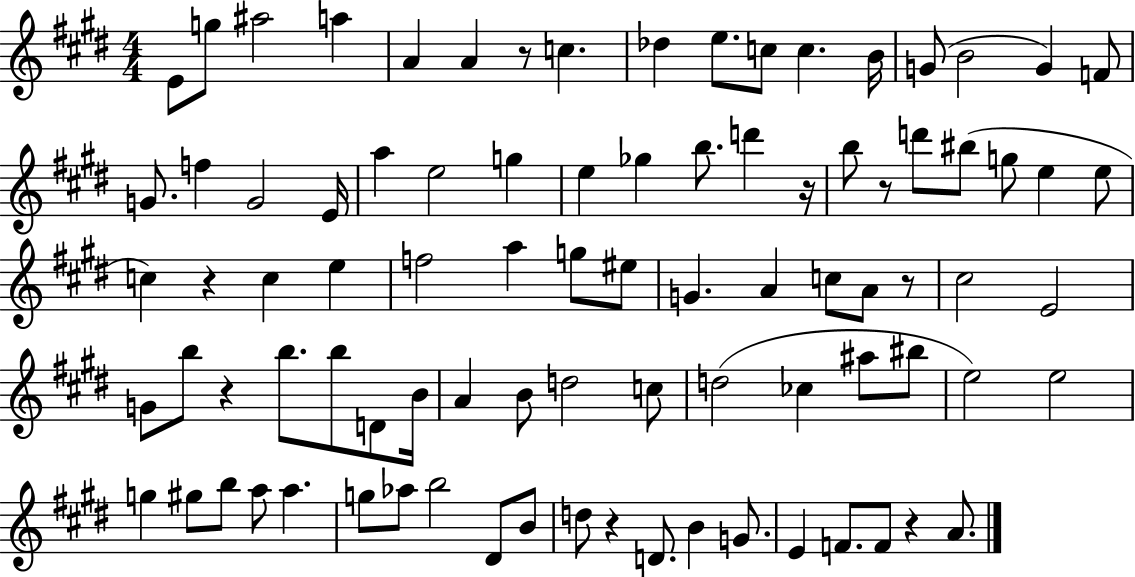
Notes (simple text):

E4/e G5/e A#5/h A5/q A4/q A4/q R/e C5/q. Db5/q E5/e. C5/e C5/q. B4/s G4/e B4/h G4/q F4/e G4/e. F5/q G4/h E4/s A5/q E5/h G5/q E5/q Gb5/q B5/e. D6/q R/s B5/e R/e D6/e B#5/e G5/e E5/q E5/e C5/q R/q C5/q E5/q F5/h A5/q G5/e E#5/e G4/q. A4/q C5/e A4/e R/e C#5/h E4/h G4/e B5/e R/q B5/e. B5/e D4/e B4/s A4/q B4/e D5/h C5/e D5/h Cb5/q A#5/e B#5/e E5/h E5/h G5/q G#5/e B5/e A5/e A5/q. G5/e Ab5/e B5/h D#4/e B4/e D5/e R/q D4/e. B4/q G4/e. E4/q F4/e. F4/e R/q A4/e.